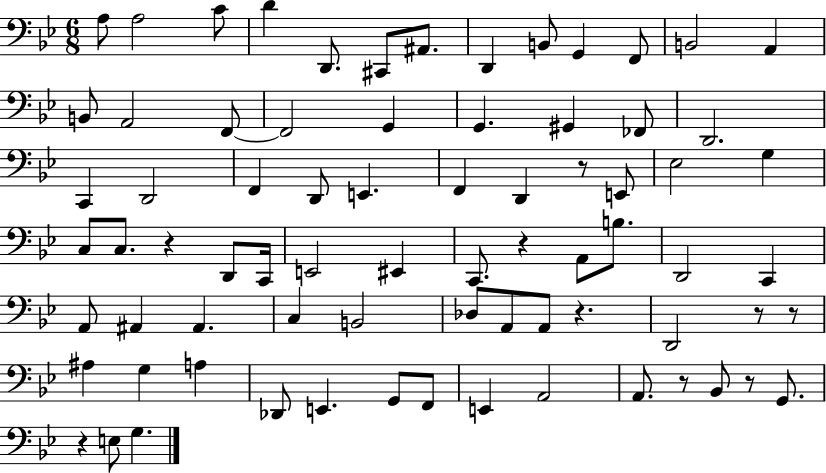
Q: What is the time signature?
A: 6/8